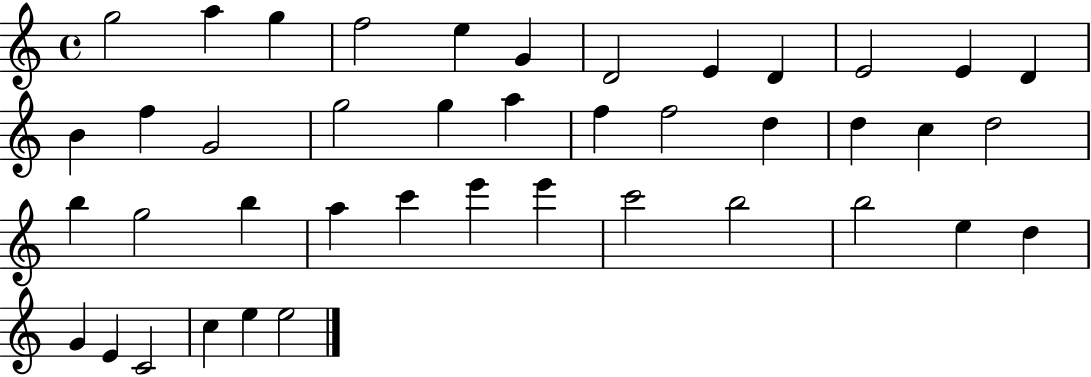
{
  \clef treble
  \time 4/4
  \defaultTimeSignature
  \key c \major
  g''2 a''4 g''4 | f''2 e''4 g'4 | d'2 e'4 d'4 | e'2 e'4 d'4 | \break b'4 f''4 g'2 | g''2 g''4 a''4 | f''4 f''2 d''4 | d''4 c''4 d''2 | \break b''4 g''2 b''4 | a''4 c'''4 e'''4 e'''4 | c'''2 b''2 | b''2 e''4 d''4 | \break g'4 e'4 c'2 | c''4 e''4 e''2 | \bar "|."
}